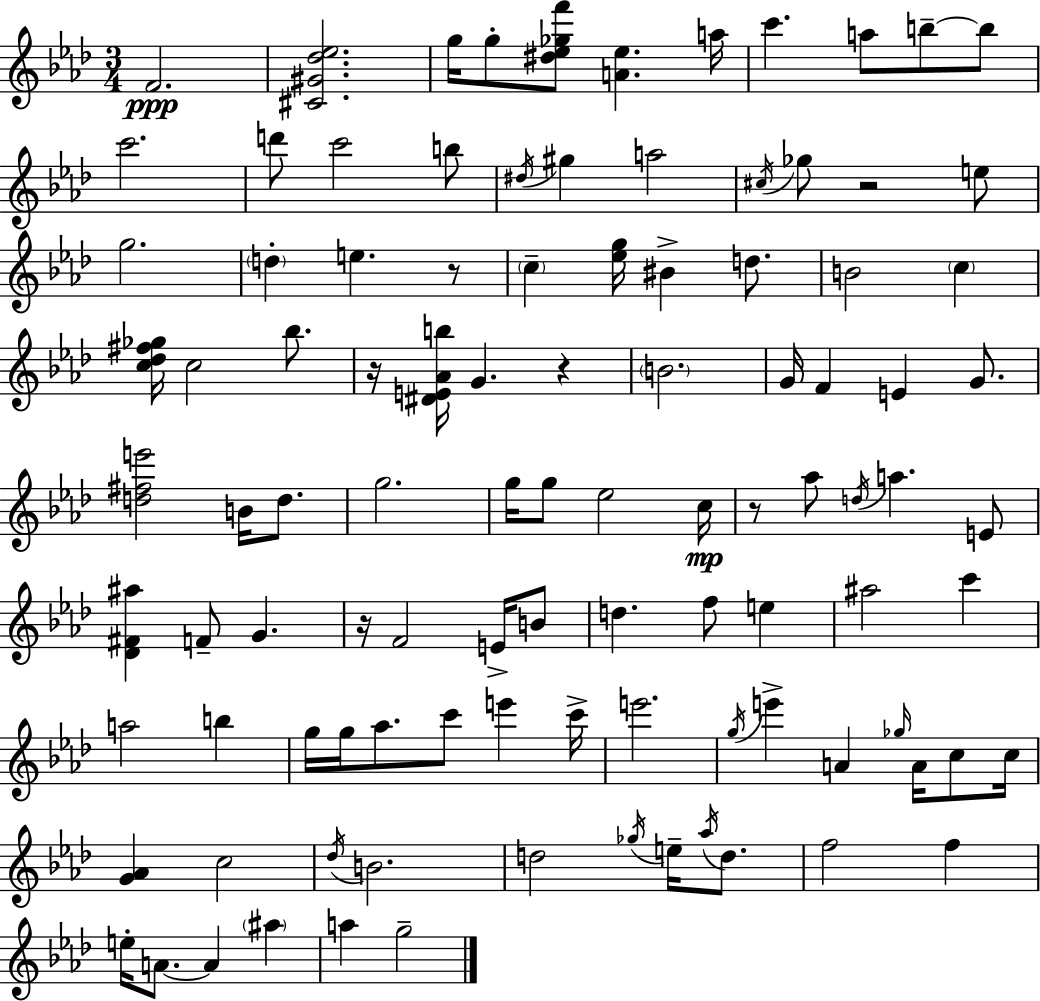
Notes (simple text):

F4/h. [C#4,G#4,Db5,Eb5]/h. G5/s G5/e [D#5,Eb5,Gb5,F6]/e [A4,Eb5]/q. A5/s C6/q. A5/e B5/e B5/e C6/h. D6/e C6/h B5/e {D#5/s} G#5/q A5/h {C#5/s} Gb5/e R/h E5/e G5/h. D5/q E5/q. R/e C5/q [Eb5,G5]/s B#4/q D5/e. B4/h C5/q [C5,Db5,F#5,Gb5]/s C5/h Bb5/e. R/s [D#4,E4,Ab4,B5]/s G4/q. R/q B4/h. G4/s F4/q E4/q G4/e. [D5,F#5,E6]/h B4/s D5/e. G5/h. G5/s G5/e Eb5/h C5/s R/e Ab5/e {D5/s} A5/q. E4/e [Db4,F#4,A#5]/q F4/e G4/q. R/s F4/h E4/s B4/e D5/q. F5/e E5/q A#5/h C6/q A5/h B5/q G5/s G5/s Ab5/e. C6/e E6/q C6/s E6/h. {G5/s} E6/q A4/q {Gb5/s} A4/s C5/e C5/s [G4,Ab4]/q C5/h {Db5/s} B4/h. D5/h {Gb5/s} E5/s {Ab5/s} D5/e. F5/h F5/q E5/s A4/e. A4/q A#5/q A5/q G5/h